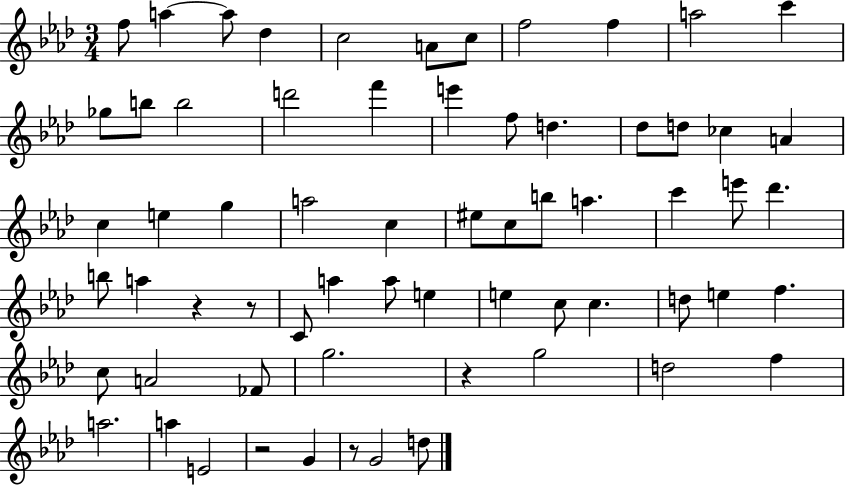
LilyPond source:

{
  \clef treble
  \numericTimeSignature
  \time 3/4
  \key aes \major
  f''8 a''4~ a''8 des''4 | c''2 a'8 c''8 | f''2 f''4 | a''2 c'''4 | \break ges''8 b''8 b''2 | d'''2 f'''4 | e'''4 f''8 d''4. | des''8 d''8 ces''4 a'4 | \break c''4 e''4 g''4 | a''2 c''4 | eis''8 c''8 b''8 a''4. | c'''4 e'''8 des'''4. | \break b''8 a''4 r4 r8 | c'8 a''4 a''8 e''4 | e''4 c''8 c''4. | d''8 e''4 f''4. | \break c''8 a'2 fes'8 | g''2. | r4 g''2 | d''2 f''4 | \break a''2. | a''4 e'2 | r2 g'4 | r8 g'2 d''8 | \break \bar "|."
}